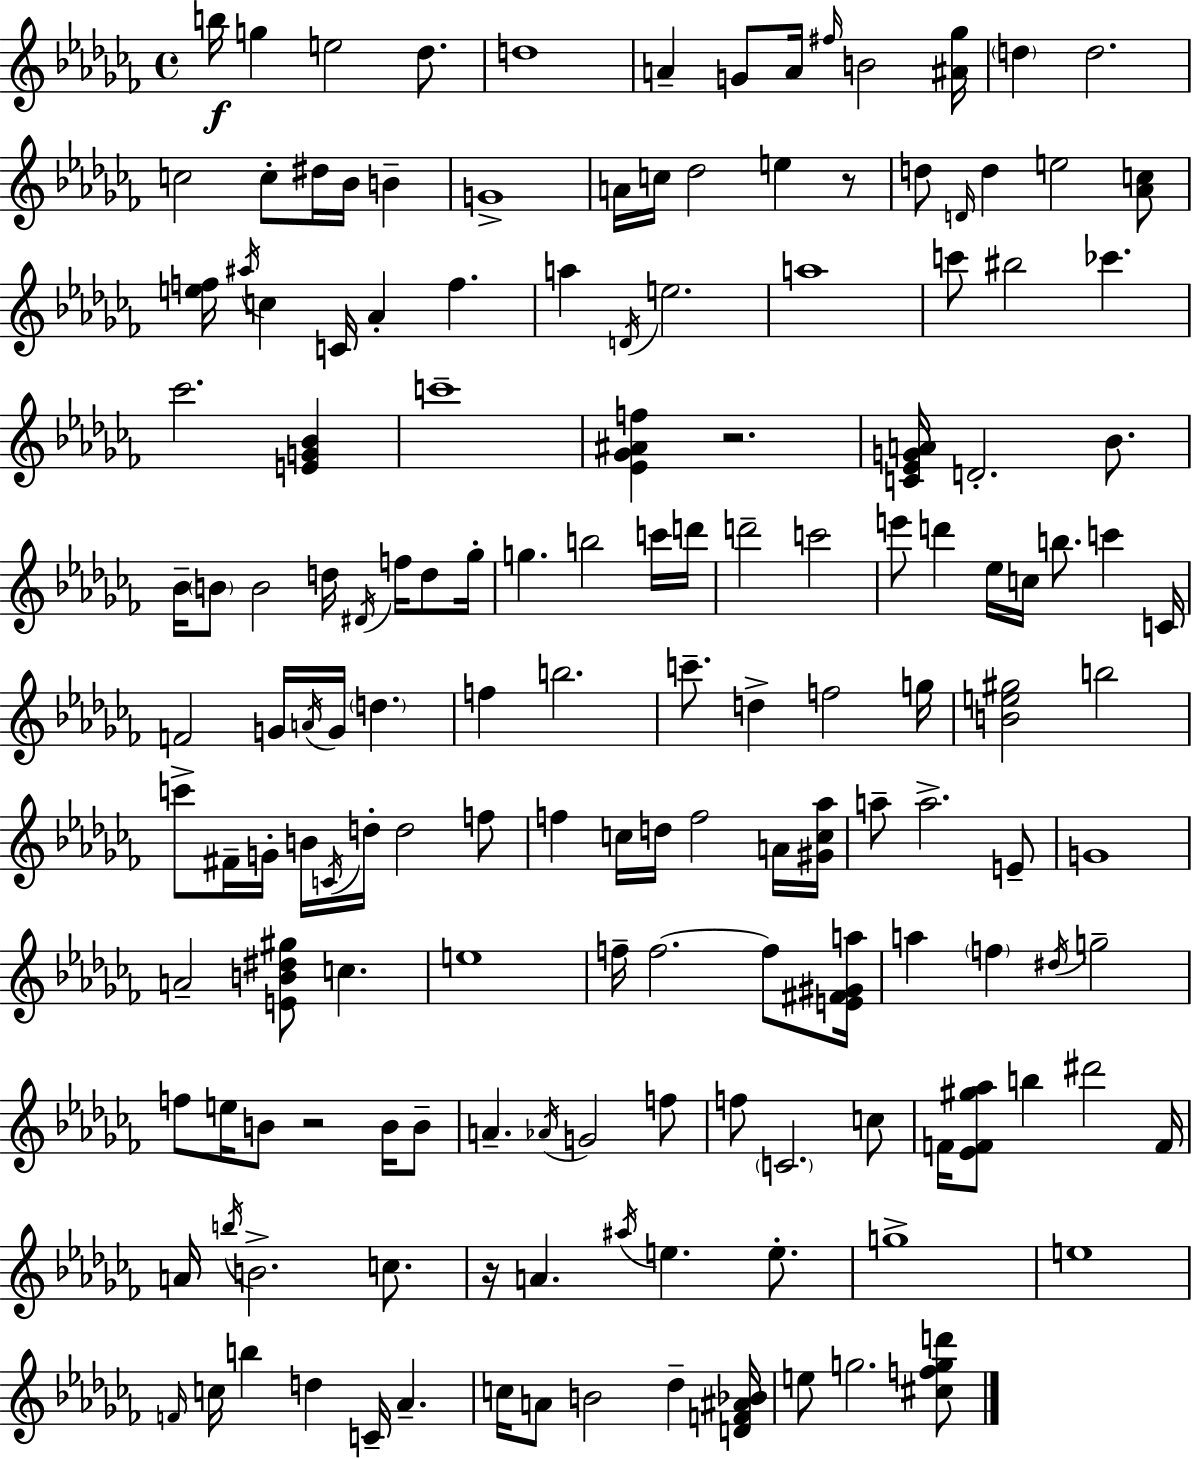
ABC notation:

X:1
T:
M:C
L:1/8
K:Abm
!f!=b/2 =g2 =e4 d3/2 | =d8 | !tenuto!=A2 =G =A/2 {^f/2} =B4 [^A_g]/2 | =d2 =d6 |
=c4 .=c ^d/2 B/2 !tenuto!=B2 | !accent!=G8 | =A/2 =c/2 d4 =e2 z | =d {=D/2} =d2 =e4 [A=c] |
[=e=f]/2 {/^a/2} =c2 =C/2 ._A2 =f3 | =a2 {/=D/2} =e6 | =a8 | =c' ^b4 _c'3 |
c'6 [=E=GB]2 | !tenuto!=c'8 | [EG^A=f]2 z6 | [=CE=G=A]/2 .=D6 B3/2 |
!tenuto!B/2 =B =B4 =d/2 {/^D/2} =f/2 =d .g/2 | =g3 =b4 =c'/2 =d'/2 | !tenuto!=d'4 =c'4 | =e' =d'2 _e/2 =c/2 =b3/2 =c'2 =C/2 |
=F4 =G/2 {/=A/2} =G/2 =d3 | =f2 =b6 | !tenuto!=c'3/2 !accent!=d2 =f4 =g/2 | [=B=e^g]4 =b4 |
!accent!=c' !tenuto!^F/2 .=G/2 =B/2 {/=C/2} .=d/2 =d4 =f | =f2 =c/2 =d/2 =f4 =A/2 [^G=c_a]/2 | !tenuto!=a !accent!=a6 !tenuto!=E | =G8 |
!tenuto!=A4 [=E=B^d^g] =c3 | =e8 | !tenuto!=f/2 =f6- =f [=E^F^G=a]/2 | =a2 =f2 {/^d/2} !tenuto!=g4 |
=f =e/2 =B z4 =B/2 !tenuto!=B | !tenuto!=A3 {/_A/2} =G4 =f | =f =C6 =c | =F/2 [E=F^ga] =b2 ^d'4 =F/2 |
=A/2 {/=b/2} !accent!=B6 =c3/2 | z/2 =A3 {/^a/2} =e3 .=e3/2 | !accent!=g8 | =e8 |
{=F/2} =c/2 =b2 =d2 !tenuto!=C/2 !tenuto!A3 | =c/2 =A =B4 !tenuto!d2 [=D=F^A_B]/2 | =e =g6 [^c=f=g=d'] |]